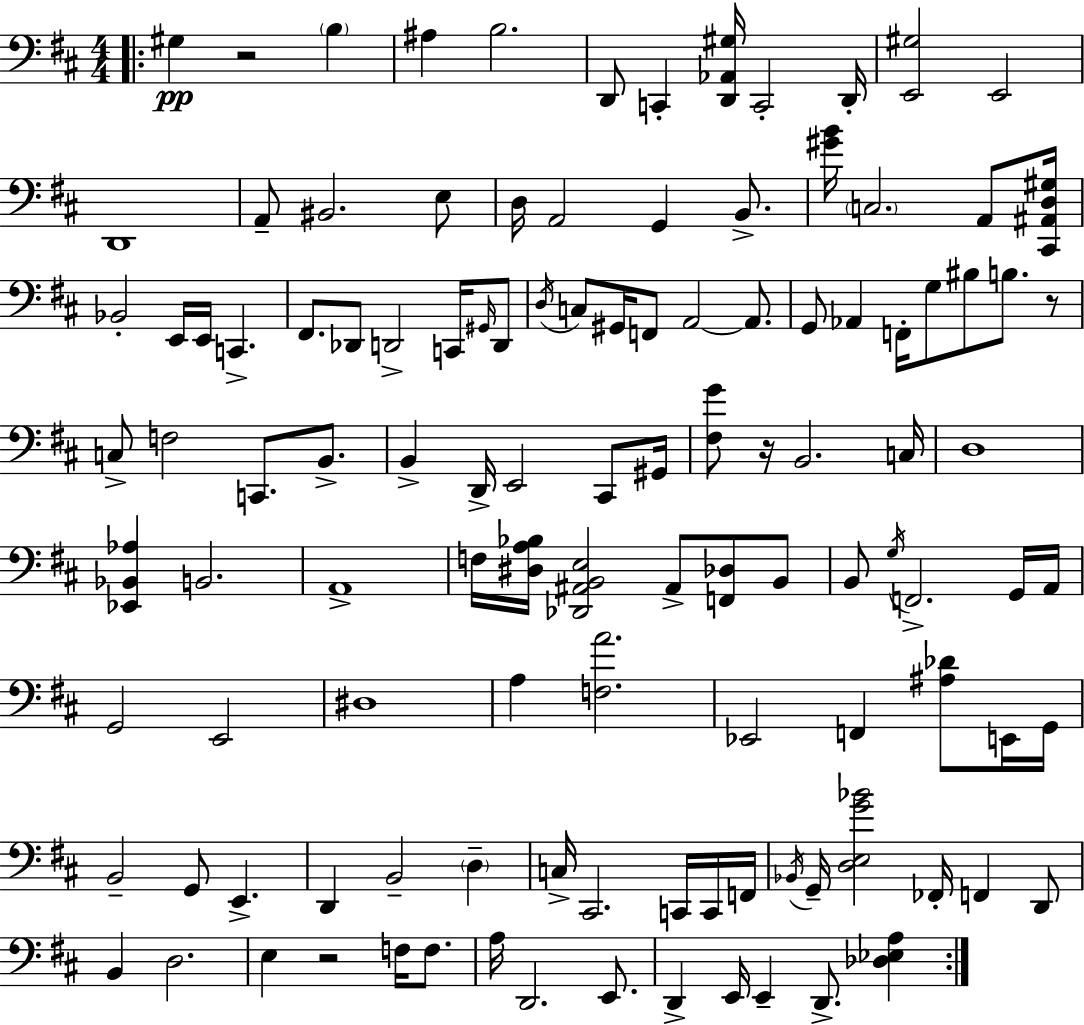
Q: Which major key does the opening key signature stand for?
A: D major